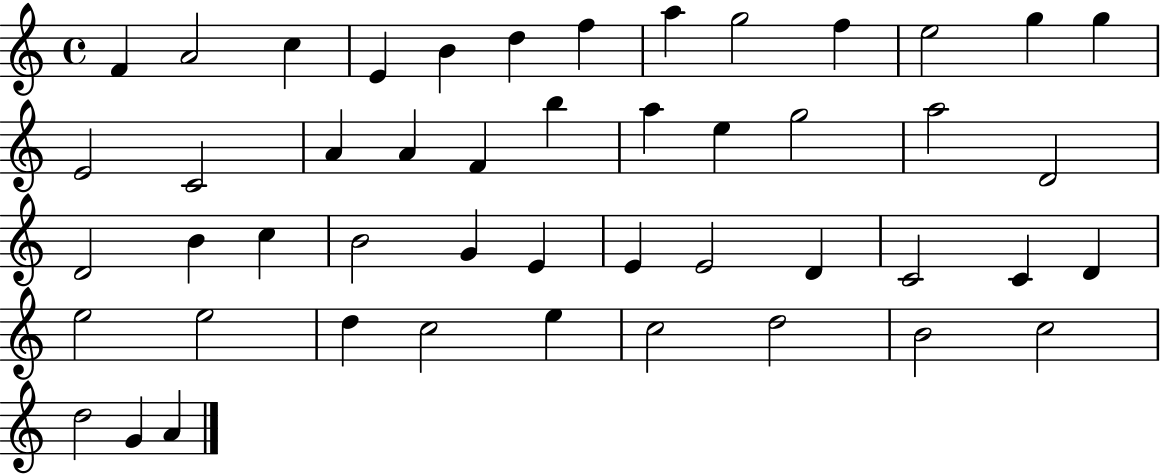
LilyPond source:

{
  \clef treble
  \time 4/4
  \defaultTimeSignature
  \key c \major
  f'4 a'2 c''4 | e'4 b'4 d''4 f''4 | a''4 g''2 f''4 | e''2 g''4 g''4 | \break e'2 c'2 | a'4 a'4 f'4 b''4 | a''4 e''4 g''2 | a''2 d'2 | \break d'2 b'4 c''4 | b'2 g'4 e'4 | e'4 e'2 d'4 | c'2 c'4 d'4 | \break e''2 e''2 | d''4 c''2 e''4 | c''2 d''2 | b'2 c''2 | \break d''2 g'4 a'4 | \bar "|."
}